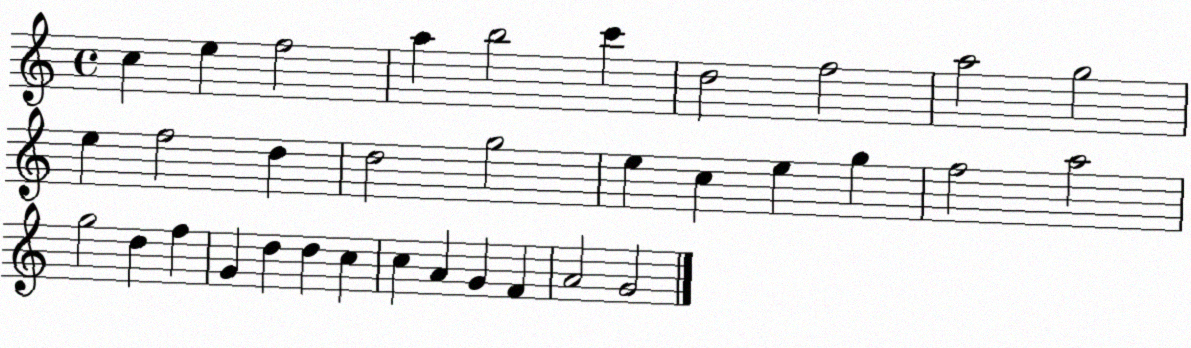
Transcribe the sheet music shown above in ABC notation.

X:1
T:
M:C
L:1/8
K:C
c2 e2 f4 | a2 b4 c'2 | d4 f4 | a4 g4 |
e2 f4 d2 | d4 g4 | e2 c2 e2 g2 | f4 a4 |
g4 d2 f2 | G2 d2 d2 c2 | c2 A2 G2 F2 | A4 G4 |]